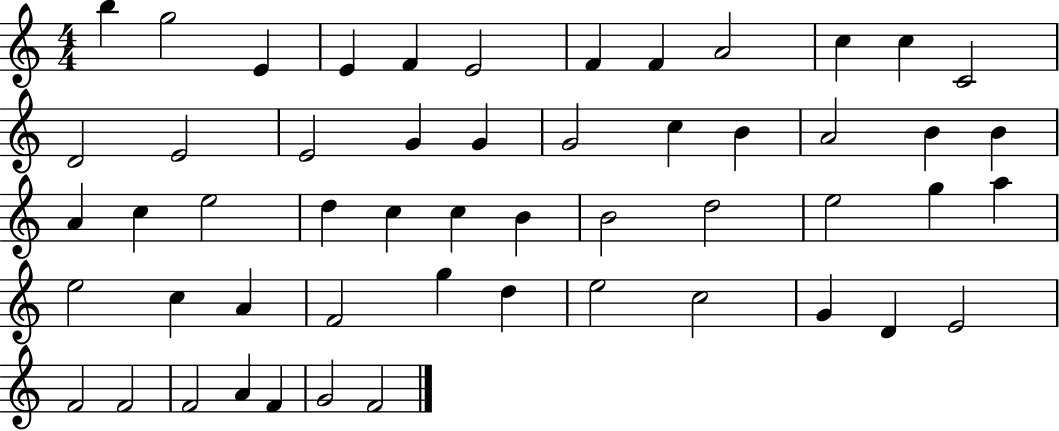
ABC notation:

X:1
T:
M:4/4
L:1/8
K:C
b2 g4 E2 | E2 F2 E4 | F2 F2 A4 | c2 c2 C4 |
D4 E4 | E4 G2 G2 | G4 c2 B2 | A4 B2 B2 |
A2 c2 e4 | d2 c2 c2 B2 | B4 d4 | e4 g2 a2 |
e4 c2 A2 | F4 g2 d2 | e4 c4 | G2 D2 E4 |
F4 F4 | F4 A2 F2 | G4 F4 |]